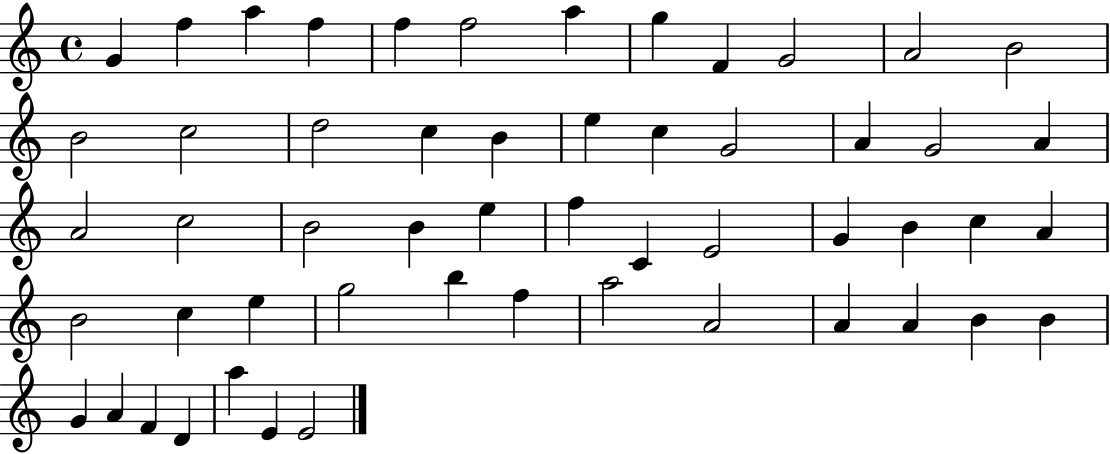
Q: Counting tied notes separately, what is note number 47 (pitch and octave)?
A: B4